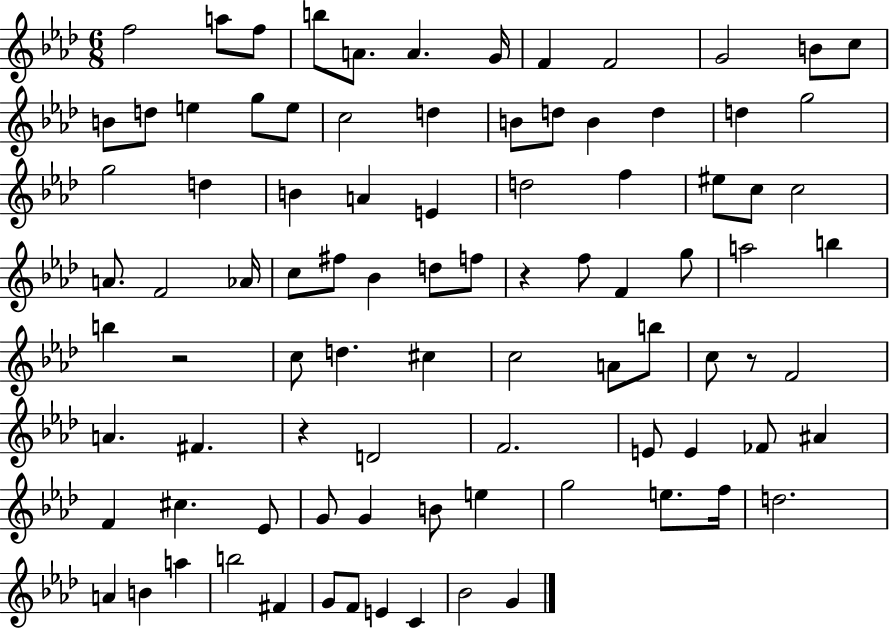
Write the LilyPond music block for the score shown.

{
  \clef treble
  \numericTimeSignature
  \time 6/8
  \key aes \major
  f''2 a''8 f''8 | b''8 a'8. a'4. g'16 | f'4 f'2 | g'2 b'8 c''8 | \break b'8 d''8 e''4 g''8 e''8 | c''2 d''4 | b'8 d''8 b'4 d''4 | d''4 g''2 | \break g''2 d''4 | b'4 a'4 e'4 | d''2 f''4 | eis''8 c''8 c''2 | \break a'8. f'2 aes'16 | c''8 fis''8 bes'4 d''8 f''8 | r4 f''8 f'4 g''8 | a''2 b''4 | \break b''4 r2 | c''8 d''4. cis''4 | c''2 a'8 b''8 | c''8 r8 f'2 | \break a'4. fis'4. | r4 d'2 | f'2. | e'8 e'4 fes'8 ais'4 | \break f'4 cis''4. ees'8 | g'8 g'4 b'8 e''4 | g''2 e''8. f''16 | d''2. | \break a'4 b'4 a''4 | b''2 fis'4 | g'8 f'8 e'4 c'4 | bes'2 g'4 | \break \bar "|."
}